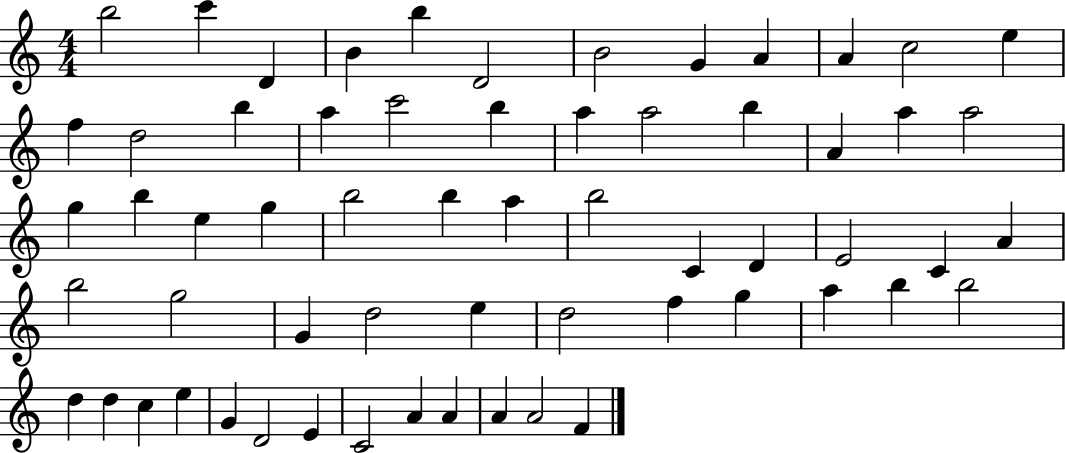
B5/h C6/q D4/q B4/q B5/q D4/h B4/h G4/q A4/q A4/q C5/h E5/q F5/q D5/h B5/q A5/q C6/h B5/q A5/q A5/h B5/q A4/q A5/q A5/h G5/q B5/q E5/q G5/q B5/h B5/q A5/q B5/h C4/q D4/q E4/h C4/q A4/q B5/h G5/h G4/q D5/h E5/q D5/h F5/q G5/q A5/q B5/q B5/h D5/q D5/q C5/q E5/q G4/q D4/h E4/q C4/h A4/q A4/q A4/q A4/h F4/q